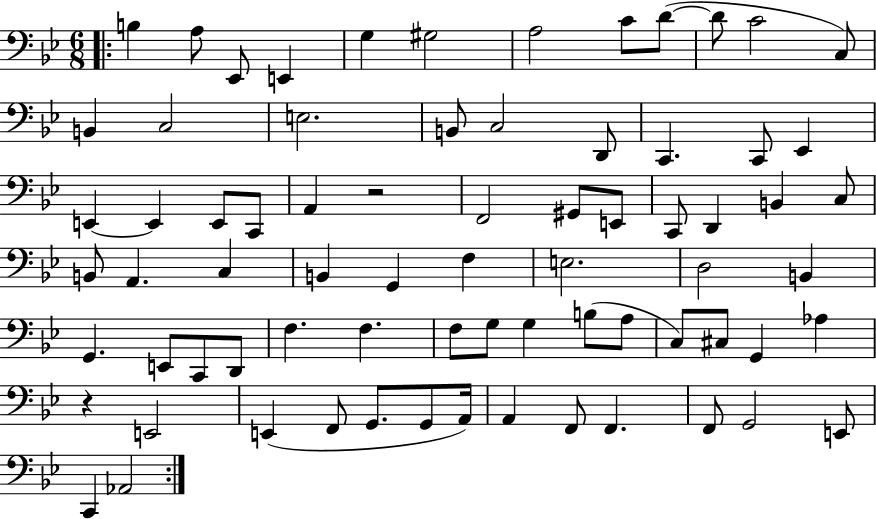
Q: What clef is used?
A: bass